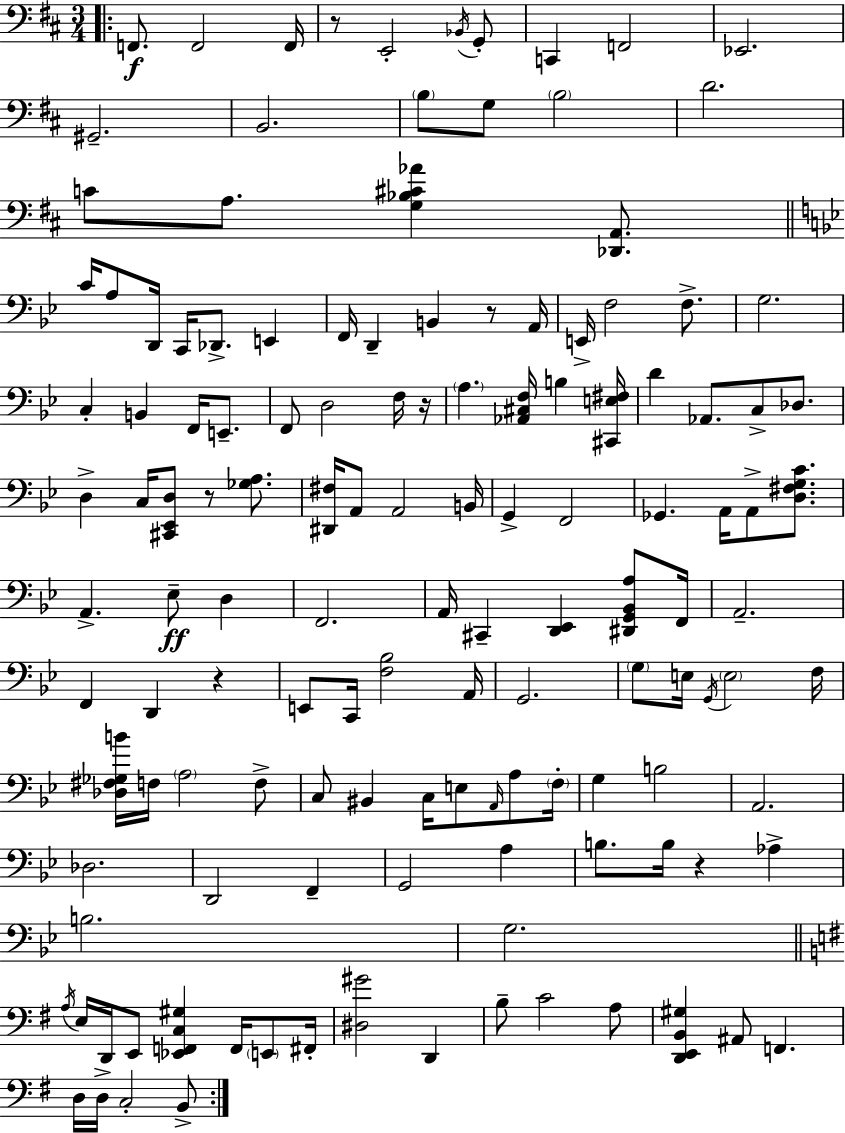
F2/e. F2/h F2/s R/e E2/h {Bb2/s} G2/e C2/q F2/h Eb2/h. G#2/h. B2/h. B3/e G3/e B3/h D4/h. C4/e A3/e. [G3,Bb3,C#4,Ab4]/q [Db2,A2]/e. C4/s A3/e D2/s C2/s Db2/e. E2/q F2/s D2/q B2/q R/e A2/s E2/s F3/h F3/e. G3/h. C3/q B2/q F2/s E2/e. F2/e D3/h F3/s R/s A3/q. [Ab2,C#3,F3]/s B3/q [C#2,E3,F#3]/s D4/q Ab2/e. C3/e Db3/e. D3/q C3/s [C#2,Eb2,D3]/e R/e [Gb3,A3]/e. [D#2,F#3]/s A2/e A2/h B2/s G2/q F2/h Gb2/q. A2/s A2/e [D3,F#3,G3,C4]/e. A2/q. Eb3/e D3/q F2/h. A2/s C#2/q [D2,Eb2]/q [D#2,G2,Bb2,A3]/e F2/s A2/h. F2/q D2/q R/q E2/e C2/s [F3,Bb3]/h A2/s G2/h. G3/e E3/s {G2/s} E3/h F3/s [Db3,F#3,Gb3,B4]/s F3/s A3/h F3/e C3/e B#2/q C3/s E3/e {A2/s} A3/e F3/s G3/q B3/h A2/h. Db3/h. D2/h F2/q G2/h A3/q B3/e. B3/s R/q Ab3/q B3/h. G3/h. {A3/s} E3/s D2/s E2/e [Eb2,F2,C3,G#3]/q F2/s E2/e F#2/s [D#3,G#4]/h D2/q B3/e C4/h A3/e [D2,E2,B2,G#3]/q A#2/e F2/q. D3/s D3/s C3/h B2/e